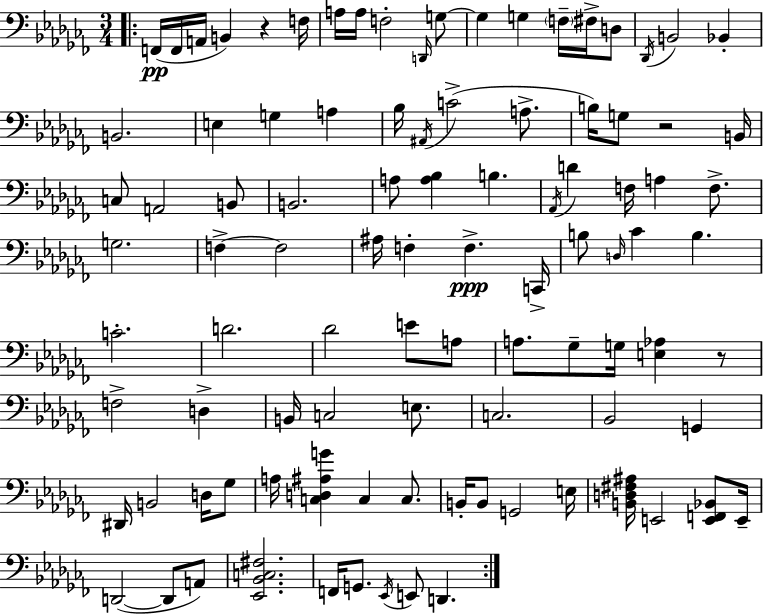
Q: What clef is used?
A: bass